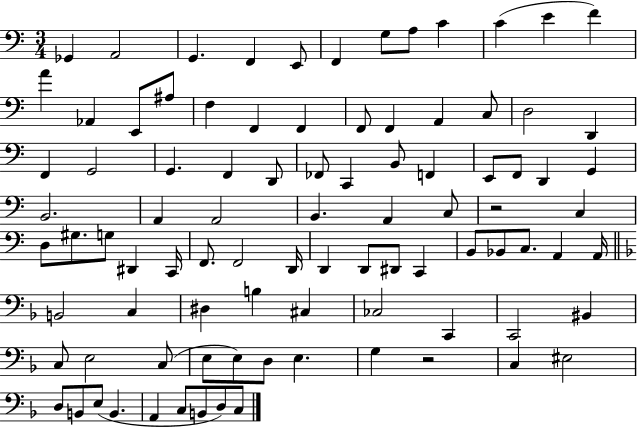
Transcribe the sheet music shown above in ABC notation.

X:1
T:
M:3/4
L:1/8
K:C clef=bass
_G,,2 A,,4 | G,,3 F,,2 E,, | F,,2 G, A, C2 | (C2 E2 F2) |
A2 _A,,2 E,, ^A, | F,2 F,,2 F,,2 | F,, F,,2 A,,2 C, | D,4 D,,2 |
F,,2 G,,4 | G,,3 F,,2 D,, | _F,, C,,2 B,, =F,,2 | E,, F,, D,,2 G,,2 |
B,,6 | A,,2 A,,4 | B,,3 A,,2 C, | z4 C,2 |
D, ^G,3/2 =G, ^D,,2 C,,/2 | F,,3/2 F,,4 D,,/2 | D,,2 D,, ^D,, C,,2 | B,, _B,, C,3/2 A,,2 A,,/2 ||
K:F clef=bass
=B,,4 C,2 | ^D,2 =B,2 ^C,2 | _C,4 =C,,2 | C,,4 ^B,,2 |
C, E,4 (C, | E, E,) D, E,3 | G,2 z4 | C,2 ^E,4 |
D, =B,, (E, =B,,3 | A,,2 C, =B,, D,) C, |]